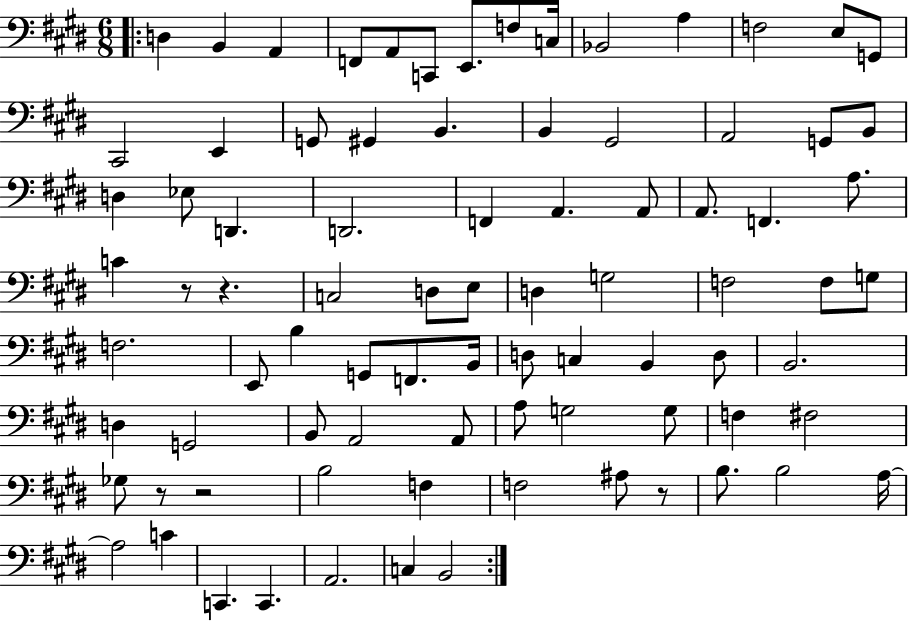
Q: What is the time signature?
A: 6/8